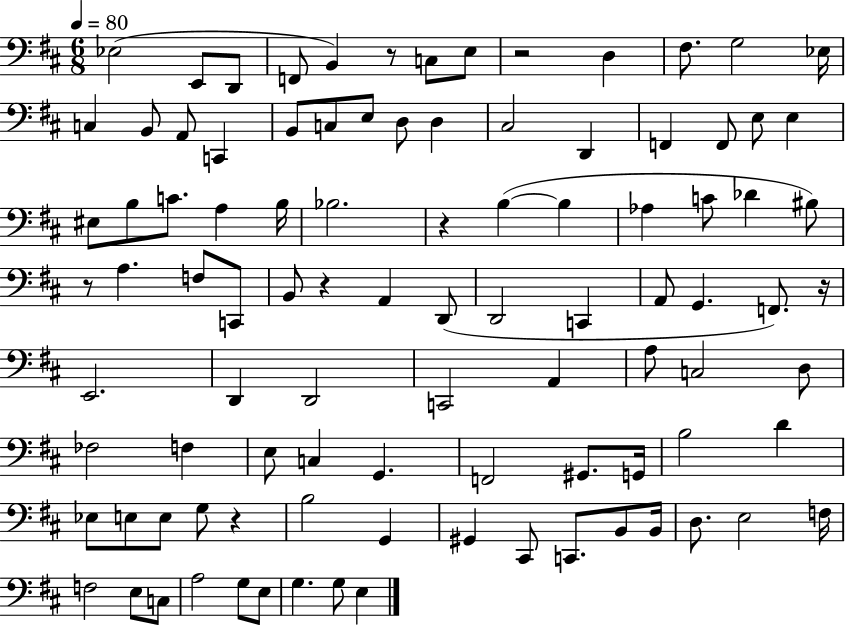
{
  \clef bass
  \numericTimeSignature
  \time 6/8
  \key d \major
  \tempo 4 = 80
  ees2( e,8 d,8 | f,8 b,4) r8 c8 e8 | r2 d4 | fis8. g2 ees16 | \break c4 b,8 a,8 c,4 | b,8 c8 e8 d8 d4 | cis2 d,4 | f,4 f,8 e8 e4 | \break eis8 b8 c'8. a4 b16 | bes2. | r4 b4~( b4 | aes4 c'8 des'4 bis8) | \break r8 a4. f8 c,8 | b,8 r4 a,4 d,8( | d,2 c,4 | a,8 g,4. f,8.) r16 | \break e,2. | d,4 d,2 | c,2 a,4 | a8 c2 d8 | \break fes2 f4 | e8 c4 g,4. | f,2 gis,8. g,16 | b2 d'4 | \break ees8 e8 e8 g8 r4 | b2 g,4 | gis,4 cis,8 c,8. b,8 b,16 | d8. e2 f16 | \break f2 e8 c8 | a2 g8 e8 | g4. g8 e4 | \bar "|."
}